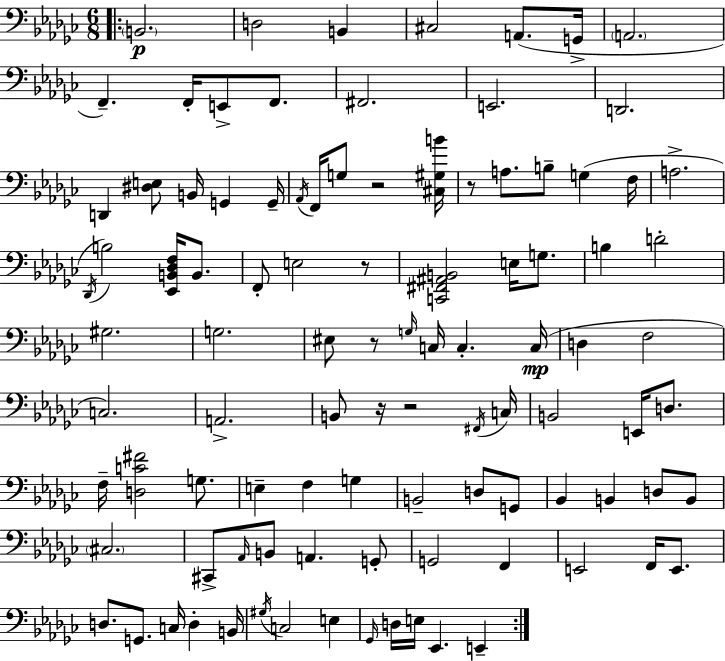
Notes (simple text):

B2/h. D3/h B2/q C#3/h A2/e. G2/s A2/h. F2/q. F2/s E2/e F2/e. F#2/h. E2/h. D2/h. D2/q [D#3,E3]/e B2/s G2/q G2/s {Ab2/s} F2/s G3/e R/h [C#3,G#3,B4]/s R/e A3/e. B3/e G3/q F3/s A3/h. {Db2/s} B3/h [Eb2,B2,Db3,F3]/s B2/e. F2/e E3/h R/e [C2,F#2,A#2,B2]/h E3/s G3/e. B3/q D4/h G#3/h. G3/h. E#3/e R/e {G3/s} C3/s C3/q. C3/s D3/q F3/h C3/h. A2/h. B2/e R/s R/h {F#2/s} C3/s B2/h E2/s D3/e. F3/s [D3,C4,F#4]/h G3/e. E3/q F3/q G3/q B2/h D3/e G2/e Bb2/q B2/q D3/e B2/e C#3/h. C#2/e {Ab2/s} B2/e A2/q. G2/e G2/h F2/q E2/h F2/s E2/e. D3/e. G2/e. C3/s D3/q B2/s {G#3/s} C3/h E3/q {Gb2/s} D3/s E3/s Eb2/q. E2/q